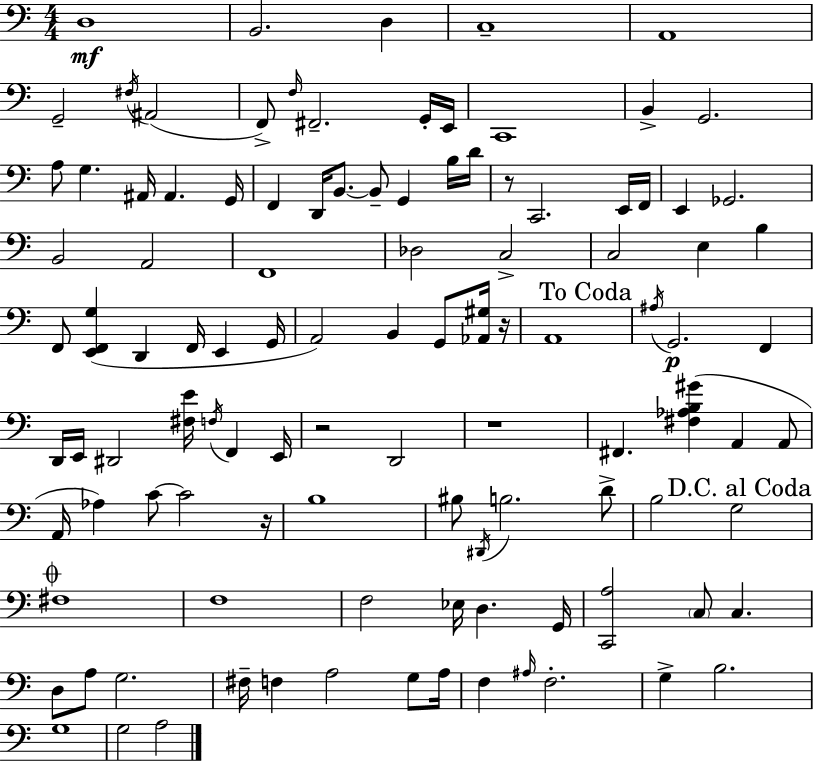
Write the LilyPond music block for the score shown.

{
  \clef bass
  \numericTimeSignature
  \time 4/4
  \key c \major
  d1\mf | b,2. d4 | c1-- | a,1 | \break g,2-- \acciaccatura { fis16 }( ais,2 | f,8->) \grace { f16 } fis,2.-- g,16-. e,16 | c,1 | b,4-> g,2. | \break a8 g4. ais,16 ais,4. g,16 | f,4 d,16 b,8.~ b,8-- g,4 b16 d'16 | r8 c,2. e,16 f,16 | e,4 ges,2. | \break b,2 a,2 | f,1 | des2 c2-> | c2 e4 b4 | \break f,8 <e, f, g>4( d,4 f,16 e,4 g,16 | a,2) b,4 g,8 <aes, gis>16 r16 | a,1 | \once \override Score.RehearsalMark.break-visibility = #begin-of-line-invisible \once \override Score.RehearsalMark.self-alignment-X = #RIGHT \mark "To Coda" \acciaccatura { ais16 }\p g,2. f,4 | \break d,16 e,16 dis,2 <fis e'>16 \acciaccatura { f16 } f,4 e,16 | r2 d,2 | r1 | fis,4. <fis aes b gis'>4( a,4 a,8 | \break a,16 aes4) c'8~ c'2 r16 | b1 | bis8 \acciaccatura { dis,16 } b2. d'8-> | b2 g2 | \break \once \override Score.RehearsalMark.break-visibility = #begin-of-line-invisible \once \override Score.RehearsalMark.self-alignment-X = #RIGHT \mark "D.C. al Coda" <>^\markup { \musicglyph "scripts.coda" } fis1 | f1 | f2 ees16 d4. g,16 | <c, a>2 \parenthesize c8 c4. | \break d8 a8 g2. | fis16-- f4 a2 g8 a16 | f4 \grace { ais16 } f2.-. | g4-> b2. | \break g1 | g2 a2 | \bar "|."
}